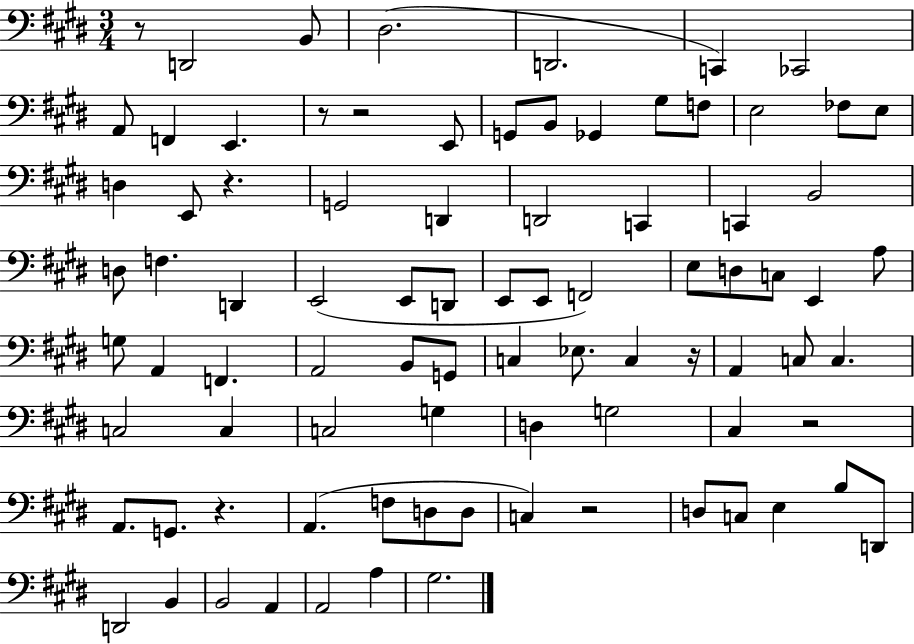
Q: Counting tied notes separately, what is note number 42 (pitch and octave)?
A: A2